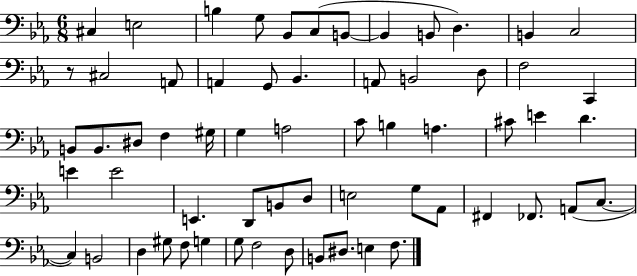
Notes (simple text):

C#3/q E3/h B3/q G3/e Bb2/e C3/e B2/e B2/q B2/e D3/q. B2/q C3/h R/e C#3/h A2/e A2/q G2/e Bb2/q. A2/e B2/h D3/e F3/h C2/q B2/e B2/e. D#3/e F3/q G#3/s G3/q A3/h C4/e B3/q A3/q. C#4/e E4/q D4/q. E4/q E4/h E2/q. D2/e B2/e D3/e E3/h G3/e Ab2/e F#2/q Fb2/e. A2/e C3/e. C3/q B2/h D3/q G#3/e F3/e G3/q G3/e F3/h D3/e B2/e D#3/e. E3/q F3/e.